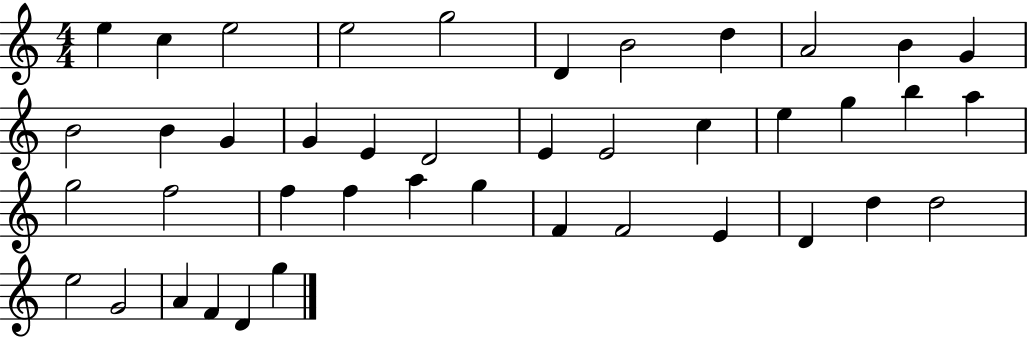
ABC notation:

X:1
T:
M:4/4
L:1/8
K:C
e2 c2 e4 | e4 g4 | D2 B4 d2 | A4 B2 G2 |
B4 B2 G2 | G2 E2 D4 | E2 E4 c2 | e2 g2 b2 a2 |
g4 f4 | f2 f2 a2 g2 | F2 F4 E2 | D2 d2 d4 |
e4 G4 | A2 F2 D2 g2 |]